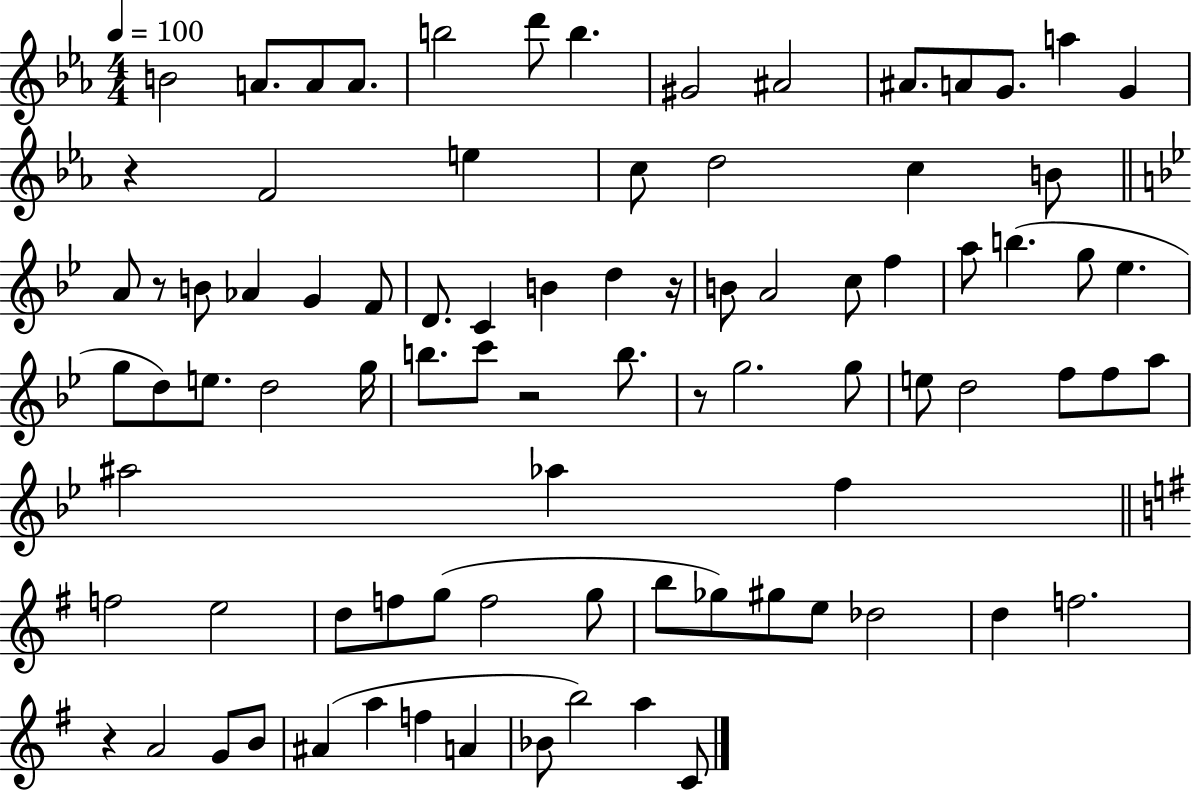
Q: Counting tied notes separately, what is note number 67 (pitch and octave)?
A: Db5